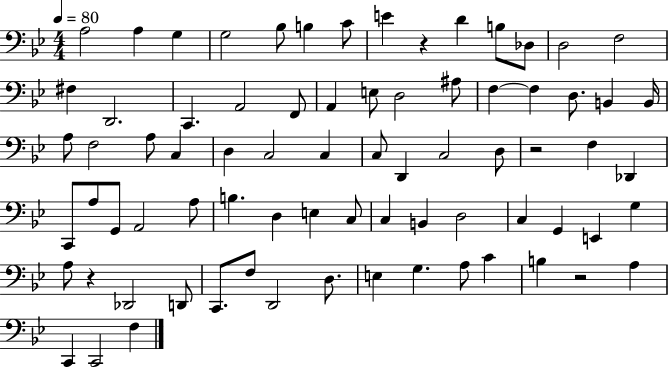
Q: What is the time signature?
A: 4/4